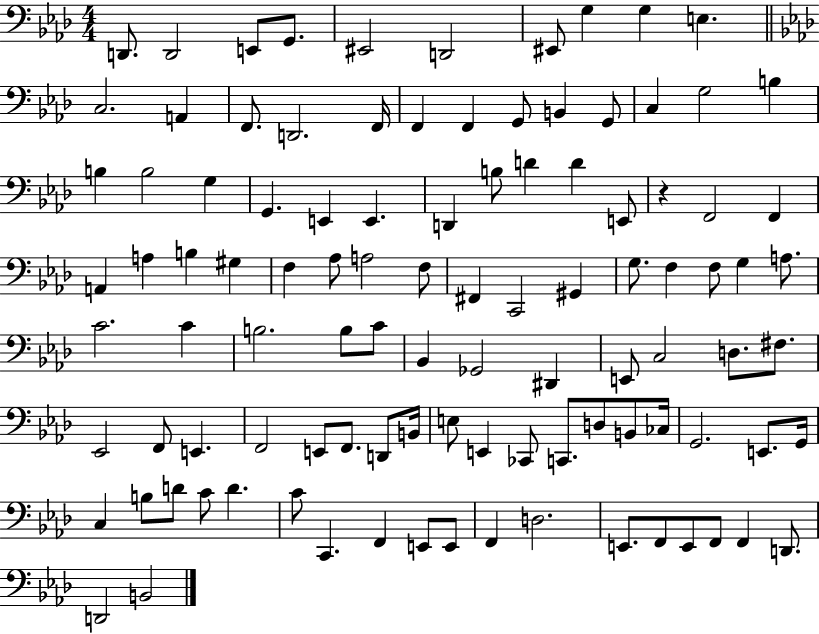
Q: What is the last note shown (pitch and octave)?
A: B2